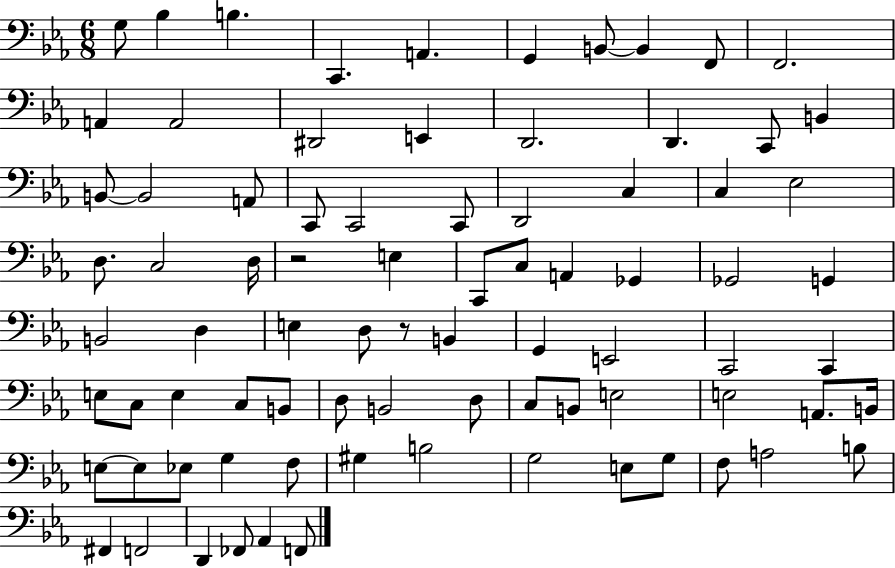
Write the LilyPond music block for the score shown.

{
  \clef bass
  \numericTimeSignature
  \time 6/8
  \key ees \major
  g8 bes4 b4. | c,4. a,4. | g,4 b,8~ b,4 f,8 | f,2. | \break a,4 a,2 | dis,2 e,4 | d,2. | d,4. c,8 b,4 | \break b,8~ b,2 a,8 | c,8 c,2 c,8 | d,2 c4 | c4 ees2 | \break d8. c2 d16 | r2 e4 | c,8 c8 a,4 ges,4 | ges,2 g,4 | \break b,2 d4 | e4 d8 r8 b,4 | g,4 e,2 | c,2 c,4 | \break e8 c8 e4 c8 b,8 | d8 b,2 d8 | c8 b,8 e2 | e2 a,8. b,16 | \break e8~ e8 ees8 g4 f8 | gis4 b2 | g2 e8 g8 | f8 a2 b8 | \break fis,4 f,2 | d,4 fes,8 aes,4 f,8 | \bar "|."
}